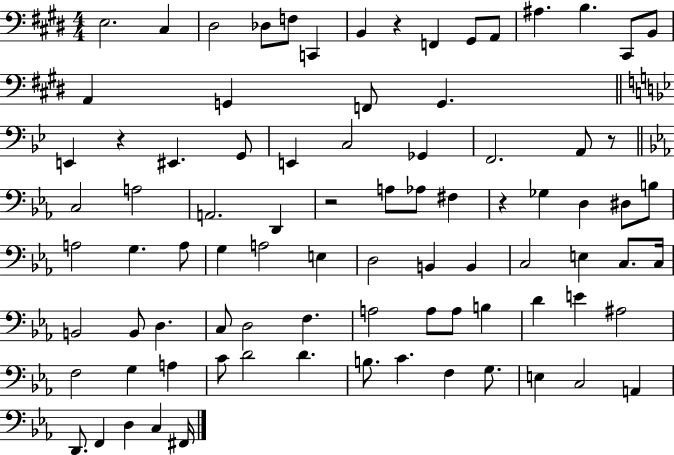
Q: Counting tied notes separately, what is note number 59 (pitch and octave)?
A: A3